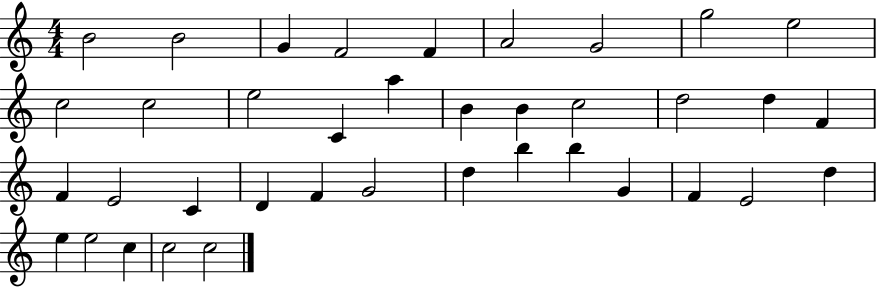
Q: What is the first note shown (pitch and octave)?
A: B4